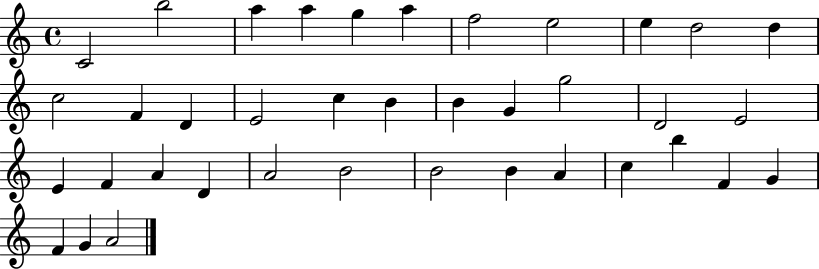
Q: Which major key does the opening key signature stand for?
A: C major